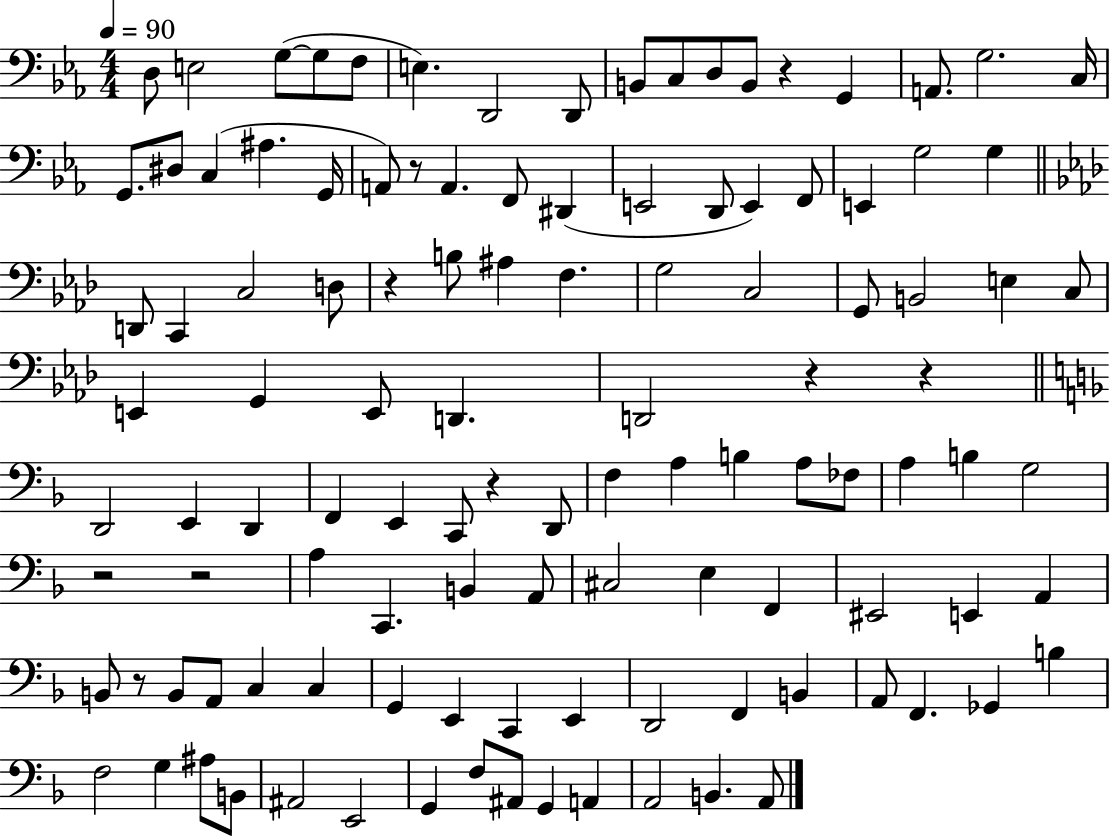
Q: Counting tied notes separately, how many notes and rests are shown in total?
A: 114